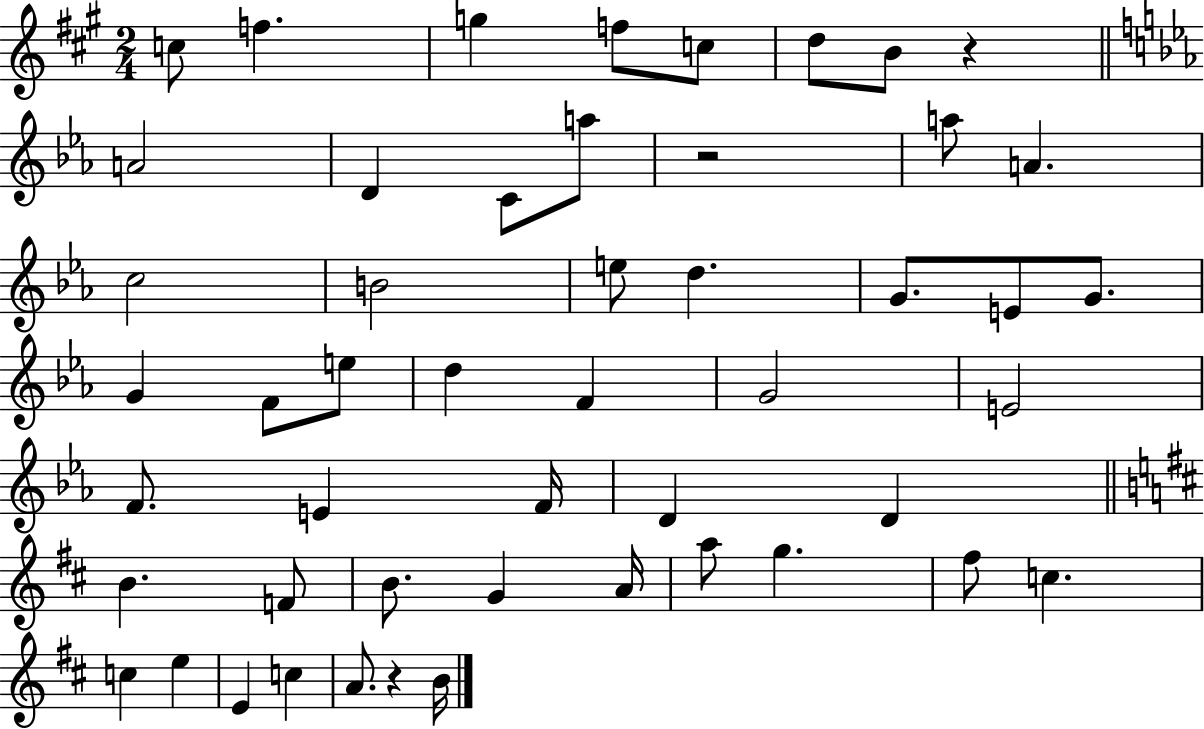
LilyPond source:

{
  \clef treble
  \numericTimeSignature
  \time 2/4
  \key a \major
  c''8 f''4. | g''4 f''8 c''8 | d''8 b'8 r4 | \bar "||" \break \key c \minor a'2 | d'4 c'8 a''8 | r2 | a''8 a'4. | \break c''2 | b'2 | e''8 d''4. | g'8. e'8 g'8. | \break g'4 f'8 e''8 | d''4 f'4 | g'2 | e'2 | \break f'8. e'4 f'16 | d'4 d'4 | \bar "||" \break \key b \minor b'4. f'8 | b'8. g'4 a'16 | a''8 g''4. | fis''8 c''4. | \break c''4 e''4 | e'4 c''4 | a'8. r4 b'16 | \bar "|."
}